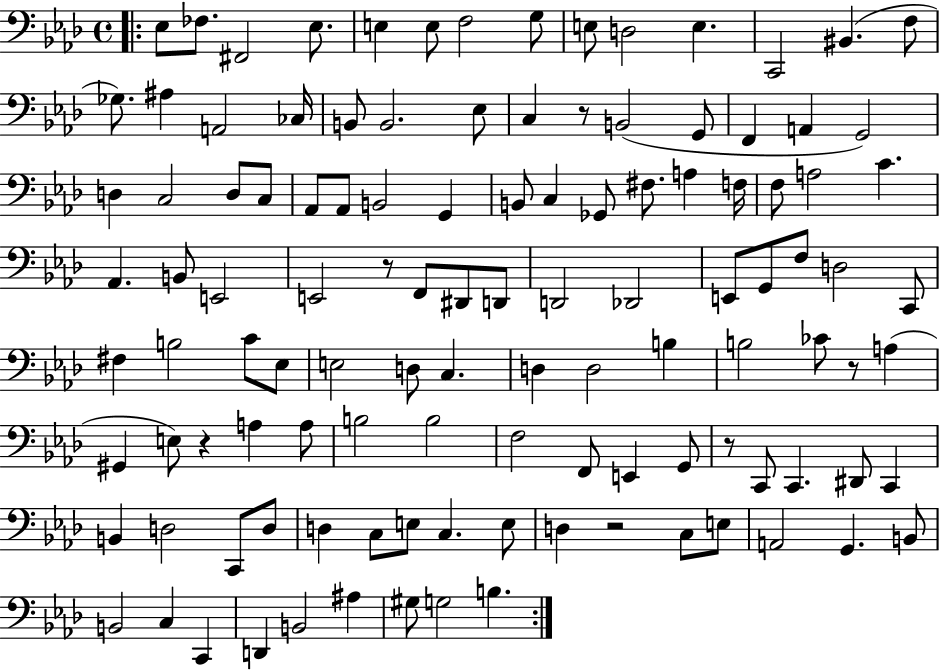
X:1
T:
M:C
L:1/8
K:Ab clef=bass
|: E, _F,3/2 ^F,,4 E,3/2 | =E,2 =E, F,4 G, | =E, =D,4 =E,3 | C,,4 (^B,,3 F, |
_G,3/2) ^A,2 =A,,4 _C,/2 | =B,, =B,,6 E, | C,2 z (=B,,4 G,, | F,,2 =A,,2 G,,4) |
=D,2 C,4 =D, C, | A,, A,, =B,,4 G,,2 | =B,, C,2 _G,, ^F,3/2 =A,2 =F,/2 | F, =A,4 C3 |
A,,3 =B,, =E,,4 | =E,,4 z F,, ^D,, =D,, | =D,,4 _D,,4 | =E,, G,, F, =D,4 C,, |
^F,2 =B,4 C E, | =E,4 =D, C,3 | =D,2 =D,4 =B,2 | =B,4 _C z (=A,2 |
^G,,2 =E,) z2 =A,2 =A, | =B,4 =B,4 | F,4 F,, =E,,2 G,, | z C,, C,,3 ^D,, C,,2 |
=B,,2 =D,4 C,, =D, | =D,2 C, =E, C,3 =E, | =D,2 z4 C, =E, | =A,,4 G,,3 =B,, |
=B,,4 C,2 C,,2 | =D,,2 =B,,4 ^A,2 | ^G, =G,4 =B,3 :|